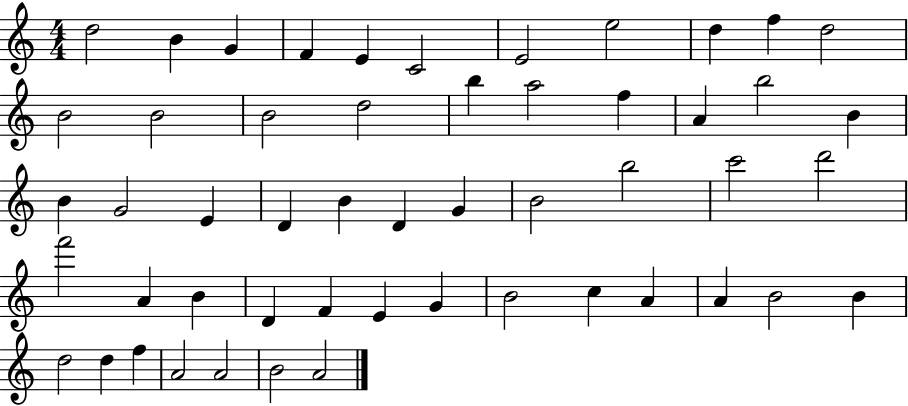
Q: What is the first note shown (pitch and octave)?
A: D5